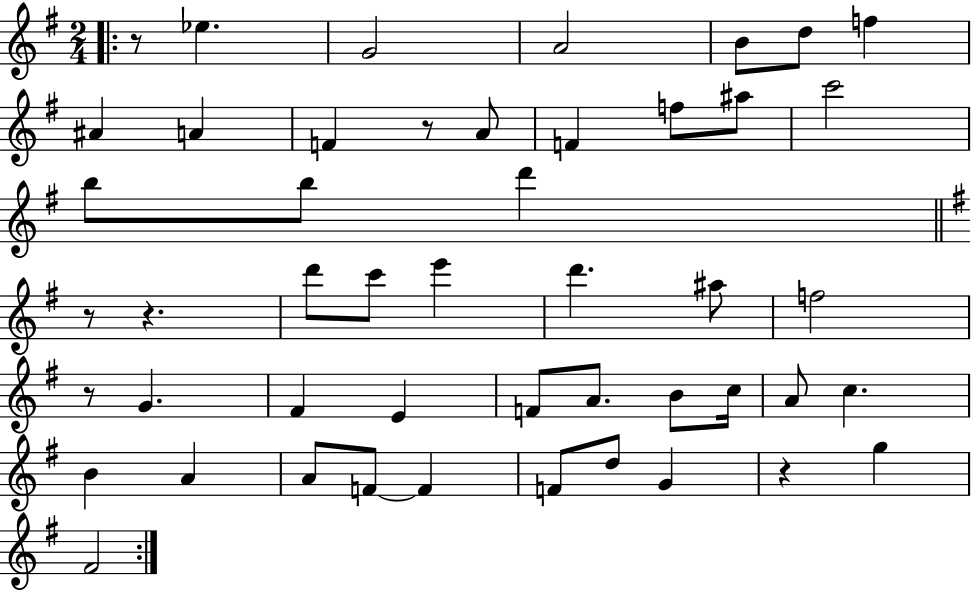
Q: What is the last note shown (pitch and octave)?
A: F#4